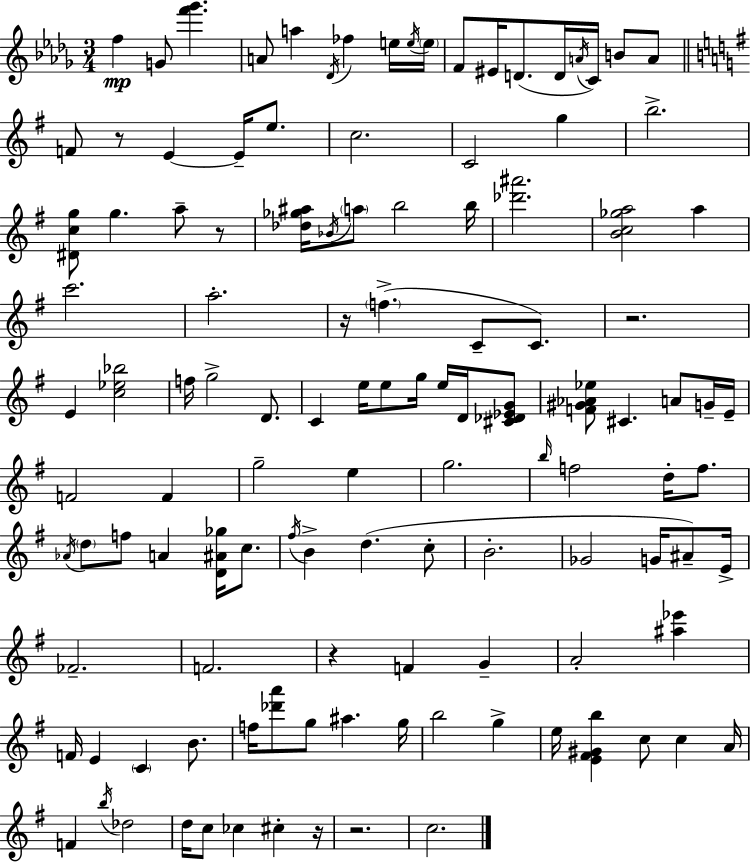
{
  \clef treble
  \numericTimeSignature
  \time 3/4
  \key bes \minor
  f''4\mp g'8 <f''' ges'''>4. | a'8 a''4 \acciaccatura { des'16 } fes''4 e''16 \acciaccatura { e''16 } \parenthesize e''16 | f'8 eis'16 d'8.( d'16 \acciaccatura { a'16 } c'16) b'8 a'8 | \bar "||" \break \key g \major f'8 r8 e'4~ e'16-- e''8. | c''2. | c'2 g''4 | b''2.-> | \break <dis' c'' g''>8 g''4. a''8-- r8 | <des'' ges'' ais''>16 \acciaccatura { bes'16 } \parenthesize a''8 b''2 b''16 | <des''' ais'''>2. | <b' c'' ges'' a''>2 a''4 | \break c'''2. | a''2.-. | r16 \parenthesize f''4.->( c'8-- c'8.) | r2. | \break e'4 <c'' ees'' bes''>2 | f''16 g''2-> d'8. | c'4 e''16 e''8 g''16 e''16 d'16 <cis' des' ees' g'>8 | <f' gis' aes' ees''>8 cis'4. a'8 g'16-- e'16-- | \break f'2 f'4 | g''2-- e''4 | g''2. | \grace { b''16 } f''2 d''16-. f''8. | \break \acciaccatura { aes'16 } \parenthesize d''8 f''8 a'4 <d' ais' ges''>16 c''8. | \acciaccatura { fis''16 } b'4-> d''4.( c''8-. | b'2.-. | ges'2 g'16 ais'8--) e'16-> | \break fes'2.-- | f'2. | r4 f'4 g'4-- | a'2-. <ais'' ees'''>4 | \break f'16 e'4 \parenthesize c'4 b'8. | f''16 <des''' a'''>8 g''8 ais''4. g''16 | b''2 g''4-> | e''16 <e' fis' gis' b''>4 c''8 c''4 a'16 | \break f'4 \acciaccatura { b''16 } des''2 | d''16 c''8 ces''4 cis''4-. r16 | r2. | c''2. | \break \bar "|."
}